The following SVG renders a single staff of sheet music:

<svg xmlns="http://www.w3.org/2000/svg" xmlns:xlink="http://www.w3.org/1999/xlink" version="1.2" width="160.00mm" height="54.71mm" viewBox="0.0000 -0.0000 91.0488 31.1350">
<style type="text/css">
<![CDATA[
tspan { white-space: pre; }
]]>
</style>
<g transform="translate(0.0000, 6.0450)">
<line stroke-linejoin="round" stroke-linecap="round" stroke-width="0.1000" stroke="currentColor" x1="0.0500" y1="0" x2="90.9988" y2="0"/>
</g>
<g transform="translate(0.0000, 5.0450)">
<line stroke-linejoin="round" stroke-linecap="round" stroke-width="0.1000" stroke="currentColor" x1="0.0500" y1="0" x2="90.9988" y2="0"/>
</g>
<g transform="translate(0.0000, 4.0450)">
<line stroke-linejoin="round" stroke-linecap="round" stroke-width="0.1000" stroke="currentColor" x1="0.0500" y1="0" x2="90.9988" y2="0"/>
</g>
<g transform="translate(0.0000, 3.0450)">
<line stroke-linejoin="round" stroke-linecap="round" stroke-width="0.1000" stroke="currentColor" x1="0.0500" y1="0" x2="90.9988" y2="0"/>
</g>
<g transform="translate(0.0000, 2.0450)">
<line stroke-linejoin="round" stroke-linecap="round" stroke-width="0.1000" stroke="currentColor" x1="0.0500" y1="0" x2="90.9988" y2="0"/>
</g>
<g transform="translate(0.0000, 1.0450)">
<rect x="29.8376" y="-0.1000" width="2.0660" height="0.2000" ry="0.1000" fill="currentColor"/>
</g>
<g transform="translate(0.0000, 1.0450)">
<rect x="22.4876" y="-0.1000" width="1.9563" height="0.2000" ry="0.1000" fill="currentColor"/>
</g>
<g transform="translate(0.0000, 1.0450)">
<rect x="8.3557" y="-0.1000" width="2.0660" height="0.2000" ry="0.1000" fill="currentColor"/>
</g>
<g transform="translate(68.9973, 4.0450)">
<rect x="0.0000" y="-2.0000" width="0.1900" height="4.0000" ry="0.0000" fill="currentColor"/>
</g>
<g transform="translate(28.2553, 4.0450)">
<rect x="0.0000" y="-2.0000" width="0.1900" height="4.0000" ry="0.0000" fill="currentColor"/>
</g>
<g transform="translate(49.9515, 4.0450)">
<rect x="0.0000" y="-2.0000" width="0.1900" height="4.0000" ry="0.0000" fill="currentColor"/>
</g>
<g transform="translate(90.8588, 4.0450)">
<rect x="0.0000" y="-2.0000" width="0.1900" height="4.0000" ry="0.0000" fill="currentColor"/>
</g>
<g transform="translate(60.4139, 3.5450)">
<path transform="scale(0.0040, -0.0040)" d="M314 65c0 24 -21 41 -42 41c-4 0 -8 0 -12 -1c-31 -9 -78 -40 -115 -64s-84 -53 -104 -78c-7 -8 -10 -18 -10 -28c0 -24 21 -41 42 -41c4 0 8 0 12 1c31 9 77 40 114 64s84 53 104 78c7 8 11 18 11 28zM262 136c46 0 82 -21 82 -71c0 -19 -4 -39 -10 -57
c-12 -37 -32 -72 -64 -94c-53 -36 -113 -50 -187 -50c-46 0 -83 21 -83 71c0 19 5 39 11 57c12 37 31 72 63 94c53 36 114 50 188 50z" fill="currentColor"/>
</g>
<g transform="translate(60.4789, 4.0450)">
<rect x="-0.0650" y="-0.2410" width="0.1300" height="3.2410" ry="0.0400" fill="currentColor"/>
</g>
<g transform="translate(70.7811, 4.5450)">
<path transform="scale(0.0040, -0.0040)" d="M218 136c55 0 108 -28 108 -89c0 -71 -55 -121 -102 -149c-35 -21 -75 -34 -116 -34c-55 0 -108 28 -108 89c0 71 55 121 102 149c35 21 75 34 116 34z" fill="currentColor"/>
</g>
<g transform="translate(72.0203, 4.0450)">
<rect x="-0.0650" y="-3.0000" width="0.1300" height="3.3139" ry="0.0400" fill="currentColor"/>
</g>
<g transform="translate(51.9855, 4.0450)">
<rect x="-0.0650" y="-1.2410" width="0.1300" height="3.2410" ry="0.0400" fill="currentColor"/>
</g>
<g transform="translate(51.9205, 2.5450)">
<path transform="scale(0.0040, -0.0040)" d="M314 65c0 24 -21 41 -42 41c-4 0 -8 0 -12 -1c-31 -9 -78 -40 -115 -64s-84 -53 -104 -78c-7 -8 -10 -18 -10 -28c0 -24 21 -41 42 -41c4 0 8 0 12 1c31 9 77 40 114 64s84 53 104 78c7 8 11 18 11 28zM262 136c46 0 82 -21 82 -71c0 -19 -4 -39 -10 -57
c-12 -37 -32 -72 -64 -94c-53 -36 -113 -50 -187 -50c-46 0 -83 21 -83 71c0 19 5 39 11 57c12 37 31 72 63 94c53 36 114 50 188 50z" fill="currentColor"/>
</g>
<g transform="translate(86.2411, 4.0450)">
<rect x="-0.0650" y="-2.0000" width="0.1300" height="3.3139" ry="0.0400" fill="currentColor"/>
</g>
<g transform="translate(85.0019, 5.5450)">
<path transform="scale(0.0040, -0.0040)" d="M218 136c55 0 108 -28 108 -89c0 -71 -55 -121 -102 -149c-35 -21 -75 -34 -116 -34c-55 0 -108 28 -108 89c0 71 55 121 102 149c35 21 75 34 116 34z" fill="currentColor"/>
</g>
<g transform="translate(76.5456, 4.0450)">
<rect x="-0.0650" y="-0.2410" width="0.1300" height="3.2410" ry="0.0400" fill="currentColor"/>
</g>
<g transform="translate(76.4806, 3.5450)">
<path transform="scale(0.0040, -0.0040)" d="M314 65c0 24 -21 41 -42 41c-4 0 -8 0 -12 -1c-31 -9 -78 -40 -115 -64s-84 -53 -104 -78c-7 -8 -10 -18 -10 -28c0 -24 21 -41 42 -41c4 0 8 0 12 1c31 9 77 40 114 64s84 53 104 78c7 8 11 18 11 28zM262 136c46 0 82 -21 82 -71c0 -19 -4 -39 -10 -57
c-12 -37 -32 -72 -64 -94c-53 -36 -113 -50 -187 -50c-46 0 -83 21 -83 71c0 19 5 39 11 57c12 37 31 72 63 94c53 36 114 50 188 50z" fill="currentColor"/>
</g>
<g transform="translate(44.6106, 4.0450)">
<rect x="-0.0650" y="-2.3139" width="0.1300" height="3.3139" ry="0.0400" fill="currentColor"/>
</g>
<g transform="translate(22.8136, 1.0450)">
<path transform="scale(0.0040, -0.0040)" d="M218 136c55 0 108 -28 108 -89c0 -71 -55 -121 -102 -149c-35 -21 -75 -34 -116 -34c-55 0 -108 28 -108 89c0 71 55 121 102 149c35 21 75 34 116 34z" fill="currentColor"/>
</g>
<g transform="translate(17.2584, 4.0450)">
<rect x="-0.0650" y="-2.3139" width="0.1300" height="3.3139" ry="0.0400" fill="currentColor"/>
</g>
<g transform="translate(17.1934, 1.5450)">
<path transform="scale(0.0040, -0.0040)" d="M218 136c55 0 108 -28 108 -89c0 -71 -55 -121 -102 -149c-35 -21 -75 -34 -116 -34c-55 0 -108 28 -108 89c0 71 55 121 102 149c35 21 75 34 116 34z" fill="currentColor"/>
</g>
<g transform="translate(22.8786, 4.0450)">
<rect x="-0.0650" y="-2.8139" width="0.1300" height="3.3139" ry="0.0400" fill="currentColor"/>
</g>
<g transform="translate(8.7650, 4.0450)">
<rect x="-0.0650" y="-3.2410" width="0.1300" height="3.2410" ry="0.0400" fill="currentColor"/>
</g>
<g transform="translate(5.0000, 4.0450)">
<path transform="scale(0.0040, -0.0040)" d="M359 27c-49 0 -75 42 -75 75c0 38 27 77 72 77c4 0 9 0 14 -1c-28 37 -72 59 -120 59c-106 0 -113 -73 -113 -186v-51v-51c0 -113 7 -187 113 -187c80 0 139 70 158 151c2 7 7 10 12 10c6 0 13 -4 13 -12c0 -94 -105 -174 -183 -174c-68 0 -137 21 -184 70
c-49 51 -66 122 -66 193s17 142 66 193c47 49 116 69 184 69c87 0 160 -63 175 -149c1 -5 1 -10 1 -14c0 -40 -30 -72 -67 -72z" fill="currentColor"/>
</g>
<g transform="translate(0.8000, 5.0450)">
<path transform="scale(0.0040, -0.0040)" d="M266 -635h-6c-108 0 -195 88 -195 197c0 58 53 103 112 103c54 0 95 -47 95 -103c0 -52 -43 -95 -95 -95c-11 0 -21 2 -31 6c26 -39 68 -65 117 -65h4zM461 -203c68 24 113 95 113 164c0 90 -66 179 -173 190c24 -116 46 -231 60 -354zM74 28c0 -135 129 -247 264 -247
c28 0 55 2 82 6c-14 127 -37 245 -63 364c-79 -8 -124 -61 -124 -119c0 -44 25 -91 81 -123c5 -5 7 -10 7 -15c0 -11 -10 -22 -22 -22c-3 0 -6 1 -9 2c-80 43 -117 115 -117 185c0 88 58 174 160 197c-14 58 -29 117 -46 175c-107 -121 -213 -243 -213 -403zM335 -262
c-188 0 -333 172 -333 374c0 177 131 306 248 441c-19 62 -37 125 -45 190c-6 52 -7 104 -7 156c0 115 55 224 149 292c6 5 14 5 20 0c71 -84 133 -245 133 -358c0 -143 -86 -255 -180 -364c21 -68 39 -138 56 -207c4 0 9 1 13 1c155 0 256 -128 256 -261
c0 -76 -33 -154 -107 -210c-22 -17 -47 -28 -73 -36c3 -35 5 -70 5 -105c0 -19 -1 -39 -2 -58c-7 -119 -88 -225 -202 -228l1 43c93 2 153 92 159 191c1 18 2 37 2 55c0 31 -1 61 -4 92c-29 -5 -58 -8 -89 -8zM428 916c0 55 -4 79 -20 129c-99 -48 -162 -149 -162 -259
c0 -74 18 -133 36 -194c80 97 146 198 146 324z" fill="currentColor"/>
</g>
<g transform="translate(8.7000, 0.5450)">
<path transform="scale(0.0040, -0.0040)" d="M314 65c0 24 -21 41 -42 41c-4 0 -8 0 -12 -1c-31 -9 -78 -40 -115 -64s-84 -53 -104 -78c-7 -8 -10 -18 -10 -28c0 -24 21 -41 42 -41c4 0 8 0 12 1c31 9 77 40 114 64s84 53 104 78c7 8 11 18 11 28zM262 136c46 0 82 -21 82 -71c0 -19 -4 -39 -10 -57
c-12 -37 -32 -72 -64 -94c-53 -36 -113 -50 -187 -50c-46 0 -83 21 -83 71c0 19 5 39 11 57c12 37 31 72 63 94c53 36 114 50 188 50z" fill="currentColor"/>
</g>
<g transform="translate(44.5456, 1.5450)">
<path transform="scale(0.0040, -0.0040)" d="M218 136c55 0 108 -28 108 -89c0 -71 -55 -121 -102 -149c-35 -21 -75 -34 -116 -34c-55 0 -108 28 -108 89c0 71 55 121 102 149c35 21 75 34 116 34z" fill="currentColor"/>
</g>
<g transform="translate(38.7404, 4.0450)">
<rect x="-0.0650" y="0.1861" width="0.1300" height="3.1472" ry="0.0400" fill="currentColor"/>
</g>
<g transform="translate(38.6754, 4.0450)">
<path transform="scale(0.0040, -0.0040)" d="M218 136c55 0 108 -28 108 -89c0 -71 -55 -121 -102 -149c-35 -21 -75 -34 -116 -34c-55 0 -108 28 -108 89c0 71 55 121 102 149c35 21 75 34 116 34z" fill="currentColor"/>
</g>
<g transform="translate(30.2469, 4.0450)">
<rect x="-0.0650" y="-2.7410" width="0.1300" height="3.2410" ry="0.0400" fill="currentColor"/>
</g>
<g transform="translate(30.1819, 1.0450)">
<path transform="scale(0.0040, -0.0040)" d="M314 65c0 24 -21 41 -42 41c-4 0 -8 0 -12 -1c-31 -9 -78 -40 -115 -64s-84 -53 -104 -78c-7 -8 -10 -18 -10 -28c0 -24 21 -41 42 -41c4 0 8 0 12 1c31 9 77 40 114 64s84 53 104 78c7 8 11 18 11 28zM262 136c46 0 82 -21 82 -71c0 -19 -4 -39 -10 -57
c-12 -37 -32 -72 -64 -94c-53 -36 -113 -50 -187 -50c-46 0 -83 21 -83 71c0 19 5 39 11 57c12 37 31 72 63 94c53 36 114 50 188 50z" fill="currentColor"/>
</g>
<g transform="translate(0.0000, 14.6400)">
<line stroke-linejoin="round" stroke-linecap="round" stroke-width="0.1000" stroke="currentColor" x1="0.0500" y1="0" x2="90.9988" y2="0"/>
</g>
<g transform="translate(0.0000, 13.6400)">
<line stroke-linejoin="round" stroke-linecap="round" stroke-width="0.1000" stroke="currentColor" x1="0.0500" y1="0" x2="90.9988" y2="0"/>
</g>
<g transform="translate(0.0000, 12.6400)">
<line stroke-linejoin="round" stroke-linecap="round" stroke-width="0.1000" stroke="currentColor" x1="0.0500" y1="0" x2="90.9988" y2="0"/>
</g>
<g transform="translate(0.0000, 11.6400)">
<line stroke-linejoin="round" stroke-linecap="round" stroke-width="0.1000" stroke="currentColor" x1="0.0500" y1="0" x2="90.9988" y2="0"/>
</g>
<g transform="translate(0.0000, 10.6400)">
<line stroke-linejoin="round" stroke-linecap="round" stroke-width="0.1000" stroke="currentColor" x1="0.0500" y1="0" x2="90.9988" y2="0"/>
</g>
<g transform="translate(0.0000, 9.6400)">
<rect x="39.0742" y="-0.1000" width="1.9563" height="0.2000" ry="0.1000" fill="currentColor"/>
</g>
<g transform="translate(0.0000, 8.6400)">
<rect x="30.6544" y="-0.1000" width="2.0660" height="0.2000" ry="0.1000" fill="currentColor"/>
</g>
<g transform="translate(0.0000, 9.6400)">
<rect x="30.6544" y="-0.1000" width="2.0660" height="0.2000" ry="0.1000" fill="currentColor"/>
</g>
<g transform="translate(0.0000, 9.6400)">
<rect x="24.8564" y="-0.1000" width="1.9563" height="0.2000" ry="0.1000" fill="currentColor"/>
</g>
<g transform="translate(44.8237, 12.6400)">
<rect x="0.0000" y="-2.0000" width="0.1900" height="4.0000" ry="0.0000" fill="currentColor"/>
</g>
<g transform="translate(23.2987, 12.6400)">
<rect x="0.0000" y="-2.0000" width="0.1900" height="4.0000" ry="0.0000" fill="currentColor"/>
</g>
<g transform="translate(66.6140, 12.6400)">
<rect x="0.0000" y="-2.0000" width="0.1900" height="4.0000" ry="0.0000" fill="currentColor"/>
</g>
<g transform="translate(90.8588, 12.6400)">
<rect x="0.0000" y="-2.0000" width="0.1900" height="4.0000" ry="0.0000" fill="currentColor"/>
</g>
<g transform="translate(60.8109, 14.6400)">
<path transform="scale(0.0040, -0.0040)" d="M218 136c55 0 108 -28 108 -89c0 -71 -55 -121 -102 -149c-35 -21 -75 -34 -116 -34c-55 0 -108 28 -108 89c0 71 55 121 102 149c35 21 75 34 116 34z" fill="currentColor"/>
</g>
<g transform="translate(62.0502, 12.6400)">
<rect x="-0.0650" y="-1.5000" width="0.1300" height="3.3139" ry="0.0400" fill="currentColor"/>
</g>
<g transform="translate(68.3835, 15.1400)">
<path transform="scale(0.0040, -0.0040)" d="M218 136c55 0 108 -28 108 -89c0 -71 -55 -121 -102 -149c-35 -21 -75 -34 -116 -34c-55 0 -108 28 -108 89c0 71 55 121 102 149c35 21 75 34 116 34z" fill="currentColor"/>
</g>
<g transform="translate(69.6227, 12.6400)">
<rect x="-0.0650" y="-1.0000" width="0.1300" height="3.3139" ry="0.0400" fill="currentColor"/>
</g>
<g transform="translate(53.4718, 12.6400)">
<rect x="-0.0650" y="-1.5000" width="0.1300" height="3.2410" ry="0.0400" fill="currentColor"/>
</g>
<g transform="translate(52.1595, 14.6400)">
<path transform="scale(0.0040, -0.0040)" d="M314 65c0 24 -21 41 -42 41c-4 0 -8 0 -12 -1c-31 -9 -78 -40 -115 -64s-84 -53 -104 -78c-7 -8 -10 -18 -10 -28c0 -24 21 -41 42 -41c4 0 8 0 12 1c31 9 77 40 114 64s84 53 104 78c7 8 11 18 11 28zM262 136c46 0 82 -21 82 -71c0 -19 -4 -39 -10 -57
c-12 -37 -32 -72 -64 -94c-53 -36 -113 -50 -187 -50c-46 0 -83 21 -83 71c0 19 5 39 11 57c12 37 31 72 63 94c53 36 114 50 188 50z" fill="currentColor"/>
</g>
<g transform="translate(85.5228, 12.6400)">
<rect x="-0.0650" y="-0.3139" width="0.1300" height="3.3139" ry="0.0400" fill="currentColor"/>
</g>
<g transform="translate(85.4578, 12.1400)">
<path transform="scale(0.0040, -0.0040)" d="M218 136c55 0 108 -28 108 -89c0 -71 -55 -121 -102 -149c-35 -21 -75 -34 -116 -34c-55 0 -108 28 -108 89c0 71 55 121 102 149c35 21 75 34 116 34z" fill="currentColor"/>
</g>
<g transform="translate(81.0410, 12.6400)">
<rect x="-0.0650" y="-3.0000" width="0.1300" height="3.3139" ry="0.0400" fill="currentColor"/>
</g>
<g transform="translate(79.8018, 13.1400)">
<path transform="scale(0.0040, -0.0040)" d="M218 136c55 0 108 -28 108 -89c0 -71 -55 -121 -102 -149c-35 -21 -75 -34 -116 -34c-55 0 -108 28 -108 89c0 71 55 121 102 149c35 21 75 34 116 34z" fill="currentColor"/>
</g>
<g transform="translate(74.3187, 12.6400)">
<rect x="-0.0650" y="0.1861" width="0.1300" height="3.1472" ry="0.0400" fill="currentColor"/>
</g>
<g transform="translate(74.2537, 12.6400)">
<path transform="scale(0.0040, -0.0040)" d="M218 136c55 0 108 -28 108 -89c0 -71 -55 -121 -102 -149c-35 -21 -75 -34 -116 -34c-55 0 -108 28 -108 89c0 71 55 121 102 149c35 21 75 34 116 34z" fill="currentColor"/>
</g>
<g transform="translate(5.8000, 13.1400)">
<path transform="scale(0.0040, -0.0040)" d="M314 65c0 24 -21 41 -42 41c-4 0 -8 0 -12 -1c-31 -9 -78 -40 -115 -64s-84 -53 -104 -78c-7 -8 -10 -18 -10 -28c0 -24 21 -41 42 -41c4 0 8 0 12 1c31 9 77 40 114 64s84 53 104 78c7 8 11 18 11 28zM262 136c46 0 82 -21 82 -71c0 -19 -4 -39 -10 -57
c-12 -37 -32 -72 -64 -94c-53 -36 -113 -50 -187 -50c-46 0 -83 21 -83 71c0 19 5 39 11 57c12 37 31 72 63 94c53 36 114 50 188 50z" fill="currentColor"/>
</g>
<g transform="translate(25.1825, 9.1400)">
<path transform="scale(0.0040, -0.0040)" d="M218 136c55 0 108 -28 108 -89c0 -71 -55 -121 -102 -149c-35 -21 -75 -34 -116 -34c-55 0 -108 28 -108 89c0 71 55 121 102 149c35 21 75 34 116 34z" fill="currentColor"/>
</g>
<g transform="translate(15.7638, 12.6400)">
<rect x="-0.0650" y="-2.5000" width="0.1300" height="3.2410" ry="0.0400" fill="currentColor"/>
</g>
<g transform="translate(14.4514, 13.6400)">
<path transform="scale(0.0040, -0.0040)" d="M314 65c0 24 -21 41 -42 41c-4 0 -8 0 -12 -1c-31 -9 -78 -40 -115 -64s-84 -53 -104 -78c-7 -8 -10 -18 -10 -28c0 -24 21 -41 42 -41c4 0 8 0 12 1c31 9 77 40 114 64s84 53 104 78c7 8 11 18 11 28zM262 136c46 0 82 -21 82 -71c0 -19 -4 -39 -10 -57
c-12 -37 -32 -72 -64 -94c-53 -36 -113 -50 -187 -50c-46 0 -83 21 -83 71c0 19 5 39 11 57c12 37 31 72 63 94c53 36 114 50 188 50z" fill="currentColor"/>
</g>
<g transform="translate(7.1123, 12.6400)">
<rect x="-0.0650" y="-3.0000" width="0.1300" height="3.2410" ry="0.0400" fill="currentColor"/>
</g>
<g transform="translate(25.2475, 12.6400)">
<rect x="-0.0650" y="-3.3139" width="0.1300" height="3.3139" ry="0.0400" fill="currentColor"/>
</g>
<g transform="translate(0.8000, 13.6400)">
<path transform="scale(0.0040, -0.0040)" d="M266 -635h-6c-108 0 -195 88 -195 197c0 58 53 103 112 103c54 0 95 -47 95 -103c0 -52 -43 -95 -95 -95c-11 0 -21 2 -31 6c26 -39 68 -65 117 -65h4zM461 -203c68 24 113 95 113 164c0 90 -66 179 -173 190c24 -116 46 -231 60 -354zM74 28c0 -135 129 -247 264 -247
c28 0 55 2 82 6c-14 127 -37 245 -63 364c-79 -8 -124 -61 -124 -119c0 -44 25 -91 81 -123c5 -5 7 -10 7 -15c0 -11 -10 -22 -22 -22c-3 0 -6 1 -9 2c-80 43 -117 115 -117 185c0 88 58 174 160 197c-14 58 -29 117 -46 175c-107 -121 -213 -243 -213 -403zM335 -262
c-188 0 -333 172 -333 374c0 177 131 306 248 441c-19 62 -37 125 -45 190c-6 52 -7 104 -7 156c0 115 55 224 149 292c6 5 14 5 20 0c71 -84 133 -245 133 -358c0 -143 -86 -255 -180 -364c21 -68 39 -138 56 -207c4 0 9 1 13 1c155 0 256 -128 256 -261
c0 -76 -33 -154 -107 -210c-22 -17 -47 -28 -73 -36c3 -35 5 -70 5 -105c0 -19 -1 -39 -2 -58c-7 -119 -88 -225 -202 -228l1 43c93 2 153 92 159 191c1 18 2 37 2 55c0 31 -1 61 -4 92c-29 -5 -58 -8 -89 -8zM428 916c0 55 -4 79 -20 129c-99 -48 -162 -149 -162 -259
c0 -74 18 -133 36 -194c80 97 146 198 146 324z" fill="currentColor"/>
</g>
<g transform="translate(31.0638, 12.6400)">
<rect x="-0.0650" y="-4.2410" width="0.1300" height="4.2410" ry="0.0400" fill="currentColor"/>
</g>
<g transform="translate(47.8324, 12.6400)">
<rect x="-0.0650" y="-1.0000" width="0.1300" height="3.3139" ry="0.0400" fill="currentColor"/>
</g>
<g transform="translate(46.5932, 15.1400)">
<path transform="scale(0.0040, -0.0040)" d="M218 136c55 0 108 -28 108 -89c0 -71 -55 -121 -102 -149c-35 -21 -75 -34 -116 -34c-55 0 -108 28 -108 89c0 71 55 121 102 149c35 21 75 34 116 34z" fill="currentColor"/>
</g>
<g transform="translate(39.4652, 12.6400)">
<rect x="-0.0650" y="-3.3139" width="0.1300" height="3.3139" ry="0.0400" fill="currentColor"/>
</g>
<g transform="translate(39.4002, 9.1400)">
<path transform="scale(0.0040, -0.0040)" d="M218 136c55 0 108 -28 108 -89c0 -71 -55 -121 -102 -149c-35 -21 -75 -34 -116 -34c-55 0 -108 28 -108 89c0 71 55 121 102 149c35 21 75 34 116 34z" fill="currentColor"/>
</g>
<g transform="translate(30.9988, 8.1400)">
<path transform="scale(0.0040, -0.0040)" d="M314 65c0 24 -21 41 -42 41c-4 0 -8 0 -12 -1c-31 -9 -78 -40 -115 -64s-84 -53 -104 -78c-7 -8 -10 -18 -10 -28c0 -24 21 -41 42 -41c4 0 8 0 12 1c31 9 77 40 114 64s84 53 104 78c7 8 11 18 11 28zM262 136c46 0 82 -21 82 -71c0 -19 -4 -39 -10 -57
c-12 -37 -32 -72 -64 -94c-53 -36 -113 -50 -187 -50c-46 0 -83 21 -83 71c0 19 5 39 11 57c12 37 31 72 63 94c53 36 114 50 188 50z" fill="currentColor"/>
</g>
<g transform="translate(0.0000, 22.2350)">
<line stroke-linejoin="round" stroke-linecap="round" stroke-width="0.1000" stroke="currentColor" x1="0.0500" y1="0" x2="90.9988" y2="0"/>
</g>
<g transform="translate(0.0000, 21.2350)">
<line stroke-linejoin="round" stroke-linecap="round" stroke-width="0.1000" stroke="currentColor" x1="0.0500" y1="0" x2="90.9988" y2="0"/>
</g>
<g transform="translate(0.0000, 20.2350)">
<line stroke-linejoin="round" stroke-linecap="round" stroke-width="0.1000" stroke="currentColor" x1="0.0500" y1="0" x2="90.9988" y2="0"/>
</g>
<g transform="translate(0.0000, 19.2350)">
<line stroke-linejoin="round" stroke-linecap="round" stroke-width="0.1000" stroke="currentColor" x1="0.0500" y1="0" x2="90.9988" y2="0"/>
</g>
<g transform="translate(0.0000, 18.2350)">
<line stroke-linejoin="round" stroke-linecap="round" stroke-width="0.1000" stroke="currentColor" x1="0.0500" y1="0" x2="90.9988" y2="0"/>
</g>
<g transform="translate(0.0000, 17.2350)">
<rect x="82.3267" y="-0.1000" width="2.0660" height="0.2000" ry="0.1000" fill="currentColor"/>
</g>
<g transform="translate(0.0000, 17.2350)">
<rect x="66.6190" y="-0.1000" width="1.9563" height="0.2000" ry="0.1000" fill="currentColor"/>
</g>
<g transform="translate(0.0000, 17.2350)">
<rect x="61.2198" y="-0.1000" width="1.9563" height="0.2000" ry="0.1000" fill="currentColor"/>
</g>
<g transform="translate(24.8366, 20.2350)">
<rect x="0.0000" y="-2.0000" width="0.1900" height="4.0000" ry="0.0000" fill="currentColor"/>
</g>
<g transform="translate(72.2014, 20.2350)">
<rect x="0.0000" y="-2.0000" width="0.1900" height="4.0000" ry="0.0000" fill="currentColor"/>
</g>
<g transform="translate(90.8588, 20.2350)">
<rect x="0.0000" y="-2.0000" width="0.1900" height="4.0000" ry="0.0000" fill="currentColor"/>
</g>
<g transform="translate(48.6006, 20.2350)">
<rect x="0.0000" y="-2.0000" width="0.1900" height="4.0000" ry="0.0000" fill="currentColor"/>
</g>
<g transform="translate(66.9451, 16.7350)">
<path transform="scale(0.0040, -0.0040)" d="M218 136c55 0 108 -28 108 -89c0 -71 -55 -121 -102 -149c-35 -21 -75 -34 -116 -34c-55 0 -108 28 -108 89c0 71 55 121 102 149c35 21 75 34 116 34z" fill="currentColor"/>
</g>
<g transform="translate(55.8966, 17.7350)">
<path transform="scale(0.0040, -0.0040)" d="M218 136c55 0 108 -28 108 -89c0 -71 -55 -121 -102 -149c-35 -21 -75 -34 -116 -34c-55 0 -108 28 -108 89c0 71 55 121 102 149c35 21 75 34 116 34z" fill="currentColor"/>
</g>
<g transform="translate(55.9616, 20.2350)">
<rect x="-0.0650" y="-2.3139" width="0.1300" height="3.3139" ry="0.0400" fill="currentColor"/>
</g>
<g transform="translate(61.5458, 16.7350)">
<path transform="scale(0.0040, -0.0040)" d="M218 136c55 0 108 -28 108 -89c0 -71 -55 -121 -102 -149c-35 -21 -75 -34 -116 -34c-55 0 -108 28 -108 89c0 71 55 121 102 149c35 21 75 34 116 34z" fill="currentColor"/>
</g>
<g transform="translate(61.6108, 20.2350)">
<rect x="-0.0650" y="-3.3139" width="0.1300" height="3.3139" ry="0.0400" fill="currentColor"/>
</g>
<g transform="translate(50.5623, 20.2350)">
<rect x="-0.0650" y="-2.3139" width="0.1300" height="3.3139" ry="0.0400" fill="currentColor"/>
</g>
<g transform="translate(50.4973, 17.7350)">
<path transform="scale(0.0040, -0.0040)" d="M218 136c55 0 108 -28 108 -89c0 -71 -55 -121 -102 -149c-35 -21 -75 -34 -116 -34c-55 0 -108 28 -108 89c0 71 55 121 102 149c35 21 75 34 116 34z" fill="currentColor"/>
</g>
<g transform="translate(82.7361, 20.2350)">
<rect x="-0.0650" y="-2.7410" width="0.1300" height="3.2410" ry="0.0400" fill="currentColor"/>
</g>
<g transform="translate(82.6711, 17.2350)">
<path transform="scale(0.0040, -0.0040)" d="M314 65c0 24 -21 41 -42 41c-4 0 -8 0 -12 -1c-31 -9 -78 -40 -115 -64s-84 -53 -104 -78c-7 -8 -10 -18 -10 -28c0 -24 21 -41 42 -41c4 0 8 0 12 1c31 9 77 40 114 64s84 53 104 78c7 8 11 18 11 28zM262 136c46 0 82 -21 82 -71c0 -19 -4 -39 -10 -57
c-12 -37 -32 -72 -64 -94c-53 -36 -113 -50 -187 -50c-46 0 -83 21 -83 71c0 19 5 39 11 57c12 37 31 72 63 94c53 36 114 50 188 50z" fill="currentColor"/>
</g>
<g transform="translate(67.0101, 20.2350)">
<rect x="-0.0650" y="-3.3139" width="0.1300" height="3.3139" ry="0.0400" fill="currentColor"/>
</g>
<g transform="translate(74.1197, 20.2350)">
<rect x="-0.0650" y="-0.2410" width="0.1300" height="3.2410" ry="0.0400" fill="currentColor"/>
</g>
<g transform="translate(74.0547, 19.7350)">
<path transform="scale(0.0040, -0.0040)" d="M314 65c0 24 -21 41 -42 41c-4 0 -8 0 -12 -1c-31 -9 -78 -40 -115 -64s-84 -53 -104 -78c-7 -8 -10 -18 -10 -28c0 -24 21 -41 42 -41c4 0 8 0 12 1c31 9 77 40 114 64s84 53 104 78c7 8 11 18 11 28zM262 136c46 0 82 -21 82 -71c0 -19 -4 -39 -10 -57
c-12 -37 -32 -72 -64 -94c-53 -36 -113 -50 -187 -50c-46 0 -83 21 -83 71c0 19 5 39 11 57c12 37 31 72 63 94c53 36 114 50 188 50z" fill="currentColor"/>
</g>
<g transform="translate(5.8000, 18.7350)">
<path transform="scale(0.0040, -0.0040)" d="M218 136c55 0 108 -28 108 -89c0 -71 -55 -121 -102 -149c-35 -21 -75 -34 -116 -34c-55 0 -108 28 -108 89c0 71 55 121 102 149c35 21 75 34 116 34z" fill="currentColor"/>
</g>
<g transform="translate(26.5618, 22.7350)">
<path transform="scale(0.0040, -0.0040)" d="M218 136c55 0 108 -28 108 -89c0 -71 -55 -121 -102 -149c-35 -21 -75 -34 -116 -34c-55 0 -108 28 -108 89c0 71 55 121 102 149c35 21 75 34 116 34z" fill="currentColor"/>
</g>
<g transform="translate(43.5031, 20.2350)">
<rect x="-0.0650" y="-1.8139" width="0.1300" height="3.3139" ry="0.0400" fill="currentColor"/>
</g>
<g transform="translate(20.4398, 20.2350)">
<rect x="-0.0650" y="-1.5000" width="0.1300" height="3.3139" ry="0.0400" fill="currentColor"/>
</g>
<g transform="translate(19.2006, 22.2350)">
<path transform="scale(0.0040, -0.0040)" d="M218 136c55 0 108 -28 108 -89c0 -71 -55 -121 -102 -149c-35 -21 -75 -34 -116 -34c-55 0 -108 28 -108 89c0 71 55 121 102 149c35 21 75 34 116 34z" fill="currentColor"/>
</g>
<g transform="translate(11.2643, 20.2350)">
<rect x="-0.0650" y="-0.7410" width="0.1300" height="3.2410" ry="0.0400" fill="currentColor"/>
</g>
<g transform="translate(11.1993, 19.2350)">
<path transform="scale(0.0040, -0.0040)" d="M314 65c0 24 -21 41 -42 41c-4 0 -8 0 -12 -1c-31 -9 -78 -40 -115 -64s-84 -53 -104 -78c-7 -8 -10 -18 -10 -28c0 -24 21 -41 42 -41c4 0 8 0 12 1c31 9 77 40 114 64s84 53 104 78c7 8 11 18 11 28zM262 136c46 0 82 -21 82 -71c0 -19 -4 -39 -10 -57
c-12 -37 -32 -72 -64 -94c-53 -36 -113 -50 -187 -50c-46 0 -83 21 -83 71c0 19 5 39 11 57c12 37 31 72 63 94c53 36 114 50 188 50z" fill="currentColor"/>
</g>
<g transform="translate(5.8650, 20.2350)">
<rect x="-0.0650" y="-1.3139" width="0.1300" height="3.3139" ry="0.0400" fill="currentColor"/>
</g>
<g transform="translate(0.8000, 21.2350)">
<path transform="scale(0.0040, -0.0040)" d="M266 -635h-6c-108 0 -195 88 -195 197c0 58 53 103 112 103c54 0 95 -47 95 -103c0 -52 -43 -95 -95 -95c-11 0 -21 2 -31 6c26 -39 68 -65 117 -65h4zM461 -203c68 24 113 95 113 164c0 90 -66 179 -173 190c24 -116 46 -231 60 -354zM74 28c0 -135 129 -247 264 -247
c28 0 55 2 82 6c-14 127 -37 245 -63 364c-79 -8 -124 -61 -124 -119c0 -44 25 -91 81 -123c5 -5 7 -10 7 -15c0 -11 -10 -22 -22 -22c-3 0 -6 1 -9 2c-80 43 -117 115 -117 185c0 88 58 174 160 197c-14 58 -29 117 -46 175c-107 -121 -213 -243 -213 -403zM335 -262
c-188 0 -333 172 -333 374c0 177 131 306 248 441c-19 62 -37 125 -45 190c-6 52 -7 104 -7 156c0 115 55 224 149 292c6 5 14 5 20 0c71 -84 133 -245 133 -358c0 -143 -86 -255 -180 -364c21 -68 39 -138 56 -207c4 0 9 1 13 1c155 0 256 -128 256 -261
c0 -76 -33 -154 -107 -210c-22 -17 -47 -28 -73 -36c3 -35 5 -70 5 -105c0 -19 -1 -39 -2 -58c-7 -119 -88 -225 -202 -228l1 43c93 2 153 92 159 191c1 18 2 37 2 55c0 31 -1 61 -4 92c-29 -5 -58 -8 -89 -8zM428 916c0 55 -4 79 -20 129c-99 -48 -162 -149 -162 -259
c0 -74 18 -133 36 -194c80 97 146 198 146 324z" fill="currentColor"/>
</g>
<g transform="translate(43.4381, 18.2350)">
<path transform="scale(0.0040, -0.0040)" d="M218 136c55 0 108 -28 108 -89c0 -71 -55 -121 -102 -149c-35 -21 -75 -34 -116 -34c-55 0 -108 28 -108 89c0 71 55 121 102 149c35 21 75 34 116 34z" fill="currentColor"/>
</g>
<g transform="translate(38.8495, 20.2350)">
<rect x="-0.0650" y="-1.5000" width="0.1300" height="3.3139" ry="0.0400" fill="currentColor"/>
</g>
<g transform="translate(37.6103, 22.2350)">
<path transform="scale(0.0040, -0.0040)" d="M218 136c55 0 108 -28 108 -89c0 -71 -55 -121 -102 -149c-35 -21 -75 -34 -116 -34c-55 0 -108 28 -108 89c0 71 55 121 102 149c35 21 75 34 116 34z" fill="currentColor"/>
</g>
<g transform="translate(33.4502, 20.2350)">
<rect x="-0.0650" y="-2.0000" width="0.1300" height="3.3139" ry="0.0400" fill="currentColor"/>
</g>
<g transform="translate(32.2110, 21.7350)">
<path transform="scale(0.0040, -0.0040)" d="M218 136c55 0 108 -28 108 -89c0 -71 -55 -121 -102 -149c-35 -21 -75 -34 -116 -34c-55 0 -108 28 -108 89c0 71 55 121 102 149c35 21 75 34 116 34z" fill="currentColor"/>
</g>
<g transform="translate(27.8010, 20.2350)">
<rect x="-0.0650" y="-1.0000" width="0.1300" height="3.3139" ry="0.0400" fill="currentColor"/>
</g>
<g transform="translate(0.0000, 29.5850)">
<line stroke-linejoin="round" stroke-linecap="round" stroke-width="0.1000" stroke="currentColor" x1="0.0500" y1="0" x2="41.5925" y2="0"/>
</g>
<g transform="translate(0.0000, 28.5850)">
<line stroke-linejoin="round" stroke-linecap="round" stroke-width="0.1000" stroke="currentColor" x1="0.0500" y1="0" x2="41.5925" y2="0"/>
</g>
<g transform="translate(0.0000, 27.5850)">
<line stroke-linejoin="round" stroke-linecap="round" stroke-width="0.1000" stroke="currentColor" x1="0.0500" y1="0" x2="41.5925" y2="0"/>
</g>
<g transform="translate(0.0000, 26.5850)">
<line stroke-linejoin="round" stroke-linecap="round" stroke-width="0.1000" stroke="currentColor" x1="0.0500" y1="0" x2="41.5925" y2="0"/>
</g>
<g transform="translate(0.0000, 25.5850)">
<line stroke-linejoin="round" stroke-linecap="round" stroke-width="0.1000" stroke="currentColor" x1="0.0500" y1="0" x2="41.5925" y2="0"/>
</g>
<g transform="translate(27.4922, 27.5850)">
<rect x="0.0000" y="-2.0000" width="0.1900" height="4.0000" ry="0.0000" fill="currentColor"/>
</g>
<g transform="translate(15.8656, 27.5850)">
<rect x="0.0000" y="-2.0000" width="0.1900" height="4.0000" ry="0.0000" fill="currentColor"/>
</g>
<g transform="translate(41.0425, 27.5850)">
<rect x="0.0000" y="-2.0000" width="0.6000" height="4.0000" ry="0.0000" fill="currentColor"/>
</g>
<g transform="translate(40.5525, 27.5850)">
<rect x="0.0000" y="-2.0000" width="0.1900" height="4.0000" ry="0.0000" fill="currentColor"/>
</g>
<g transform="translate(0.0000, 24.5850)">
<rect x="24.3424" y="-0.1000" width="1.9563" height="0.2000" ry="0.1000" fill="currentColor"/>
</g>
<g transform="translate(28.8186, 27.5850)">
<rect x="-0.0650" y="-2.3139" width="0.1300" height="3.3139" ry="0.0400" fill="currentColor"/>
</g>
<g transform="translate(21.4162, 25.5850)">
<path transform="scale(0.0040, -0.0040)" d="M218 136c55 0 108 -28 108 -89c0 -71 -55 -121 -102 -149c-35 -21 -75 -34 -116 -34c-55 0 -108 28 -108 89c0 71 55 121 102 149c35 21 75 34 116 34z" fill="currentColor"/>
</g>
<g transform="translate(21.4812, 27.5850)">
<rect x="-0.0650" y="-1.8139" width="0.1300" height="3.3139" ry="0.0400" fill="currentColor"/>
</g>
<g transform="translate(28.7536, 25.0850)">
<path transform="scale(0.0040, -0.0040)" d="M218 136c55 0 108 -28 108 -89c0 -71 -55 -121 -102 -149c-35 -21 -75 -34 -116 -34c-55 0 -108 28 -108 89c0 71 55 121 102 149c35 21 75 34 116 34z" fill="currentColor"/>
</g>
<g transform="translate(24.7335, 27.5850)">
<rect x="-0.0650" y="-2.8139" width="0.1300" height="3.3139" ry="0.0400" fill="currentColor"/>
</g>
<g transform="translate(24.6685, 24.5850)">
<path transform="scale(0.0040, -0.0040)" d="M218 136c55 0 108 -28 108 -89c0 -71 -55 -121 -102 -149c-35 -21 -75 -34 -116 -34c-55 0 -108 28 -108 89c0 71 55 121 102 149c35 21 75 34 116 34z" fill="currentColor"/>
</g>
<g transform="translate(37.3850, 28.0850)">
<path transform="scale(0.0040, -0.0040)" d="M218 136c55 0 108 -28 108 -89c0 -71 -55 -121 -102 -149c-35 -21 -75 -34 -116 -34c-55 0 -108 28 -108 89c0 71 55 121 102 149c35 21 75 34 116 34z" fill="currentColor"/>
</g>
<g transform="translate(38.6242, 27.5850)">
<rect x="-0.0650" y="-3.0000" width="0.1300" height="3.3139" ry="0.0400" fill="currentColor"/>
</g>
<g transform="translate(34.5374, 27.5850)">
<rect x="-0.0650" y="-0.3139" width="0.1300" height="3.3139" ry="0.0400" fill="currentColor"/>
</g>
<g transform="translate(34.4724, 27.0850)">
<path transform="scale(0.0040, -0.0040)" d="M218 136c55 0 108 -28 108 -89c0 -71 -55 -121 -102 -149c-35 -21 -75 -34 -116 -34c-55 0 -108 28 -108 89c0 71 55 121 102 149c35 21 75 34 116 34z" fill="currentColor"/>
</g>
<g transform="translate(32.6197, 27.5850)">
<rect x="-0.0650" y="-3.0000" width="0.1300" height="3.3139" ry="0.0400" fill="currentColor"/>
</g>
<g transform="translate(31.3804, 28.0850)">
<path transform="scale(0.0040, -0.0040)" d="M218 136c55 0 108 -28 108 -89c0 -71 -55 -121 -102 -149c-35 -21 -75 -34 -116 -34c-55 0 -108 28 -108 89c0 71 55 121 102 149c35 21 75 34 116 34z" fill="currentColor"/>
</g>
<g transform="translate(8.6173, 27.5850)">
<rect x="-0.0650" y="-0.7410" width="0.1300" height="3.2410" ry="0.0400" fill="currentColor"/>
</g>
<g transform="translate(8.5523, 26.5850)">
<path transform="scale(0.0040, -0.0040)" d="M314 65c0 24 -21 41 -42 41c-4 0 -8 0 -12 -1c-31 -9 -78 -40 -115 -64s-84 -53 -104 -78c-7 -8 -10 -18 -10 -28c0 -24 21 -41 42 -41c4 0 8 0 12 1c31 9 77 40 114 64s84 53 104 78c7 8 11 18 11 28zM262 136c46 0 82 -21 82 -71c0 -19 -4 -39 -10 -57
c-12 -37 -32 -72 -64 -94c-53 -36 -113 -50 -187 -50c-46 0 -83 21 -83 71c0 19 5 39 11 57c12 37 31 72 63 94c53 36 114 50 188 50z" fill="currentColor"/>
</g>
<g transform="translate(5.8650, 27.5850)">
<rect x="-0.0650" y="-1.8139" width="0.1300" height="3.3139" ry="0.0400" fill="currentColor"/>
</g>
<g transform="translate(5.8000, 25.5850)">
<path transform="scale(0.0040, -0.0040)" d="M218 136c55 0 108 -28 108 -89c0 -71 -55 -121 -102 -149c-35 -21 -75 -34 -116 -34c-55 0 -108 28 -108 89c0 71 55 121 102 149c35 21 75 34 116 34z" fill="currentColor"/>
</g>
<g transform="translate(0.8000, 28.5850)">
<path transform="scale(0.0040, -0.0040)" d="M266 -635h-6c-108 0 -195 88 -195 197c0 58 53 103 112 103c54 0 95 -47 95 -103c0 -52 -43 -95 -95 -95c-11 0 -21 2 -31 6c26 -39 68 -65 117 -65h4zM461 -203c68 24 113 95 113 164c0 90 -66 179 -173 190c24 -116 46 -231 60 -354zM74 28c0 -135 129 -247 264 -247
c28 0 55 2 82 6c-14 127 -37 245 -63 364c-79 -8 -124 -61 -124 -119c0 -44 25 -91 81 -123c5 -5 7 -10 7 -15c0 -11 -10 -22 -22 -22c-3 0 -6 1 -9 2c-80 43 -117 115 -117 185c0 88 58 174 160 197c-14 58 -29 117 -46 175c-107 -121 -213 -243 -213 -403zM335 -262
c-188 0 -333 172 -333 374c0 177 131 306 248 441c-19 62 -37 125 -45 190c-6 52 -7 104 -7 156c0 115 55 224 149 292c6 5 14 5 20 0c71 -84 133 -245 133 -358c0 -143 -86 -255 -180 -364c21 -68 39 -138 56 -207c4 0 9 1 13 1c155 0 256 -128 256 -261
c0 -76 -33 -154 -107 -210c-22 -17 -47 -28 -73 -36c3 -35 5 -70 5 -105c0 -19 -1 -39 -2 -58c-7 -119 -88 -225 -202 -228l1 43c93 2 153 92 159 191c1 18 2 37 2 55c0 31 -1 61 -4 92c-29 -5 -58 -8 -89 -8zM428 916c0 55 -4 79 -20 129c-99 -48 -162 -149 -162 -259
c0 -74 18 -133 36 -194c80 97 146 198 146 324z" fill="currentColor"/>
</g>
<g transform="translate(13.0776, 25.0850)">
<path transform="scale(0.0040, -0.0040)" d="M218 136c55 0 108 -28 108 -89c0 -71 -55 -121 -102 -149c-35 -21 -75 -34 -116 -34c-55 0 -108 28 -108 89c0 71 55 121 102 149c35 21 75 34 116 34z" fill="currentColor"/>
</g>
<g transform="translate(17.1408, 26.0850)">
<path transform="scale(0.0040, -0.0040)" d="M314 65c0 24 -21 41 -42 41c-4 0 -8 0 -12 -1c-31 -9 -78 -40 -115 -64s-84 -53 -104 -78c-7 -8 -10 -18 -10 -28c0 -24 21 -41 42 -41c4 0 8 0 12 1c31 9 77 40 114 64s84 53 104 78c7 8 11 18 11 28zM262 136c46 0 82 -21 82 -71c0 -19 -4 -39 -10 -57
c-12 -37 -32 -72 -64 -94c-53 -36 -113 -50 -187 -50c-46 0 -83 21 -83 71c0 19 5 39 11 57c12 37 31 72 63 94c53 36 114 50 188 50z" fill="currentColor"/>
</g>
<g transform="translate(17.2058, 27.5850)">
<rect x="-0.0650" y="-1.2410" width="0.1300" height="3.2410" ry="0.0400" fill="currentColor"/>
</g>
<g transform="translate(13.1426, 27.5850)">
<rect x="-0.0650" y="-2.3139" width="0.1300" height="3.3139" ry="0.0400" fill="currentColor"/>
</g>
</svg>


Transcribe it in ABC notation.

X:1
T:
M:C
L:1/8
K:C
b4 g2 a2 | a4 B2 g2 | e4 c4 | A2 c4 F2 |
A4 G4 | b2 d'4 b2 | D2 E4 E2 | D2 B2 A2 c2 |
e2 d4 E2 | D2 F2 E2 f2 | g2 g2 b2 b2 | c4 a4 |
f2 d4 g2 | e4 f2 a2 | g2 A2 c2 A2 |]